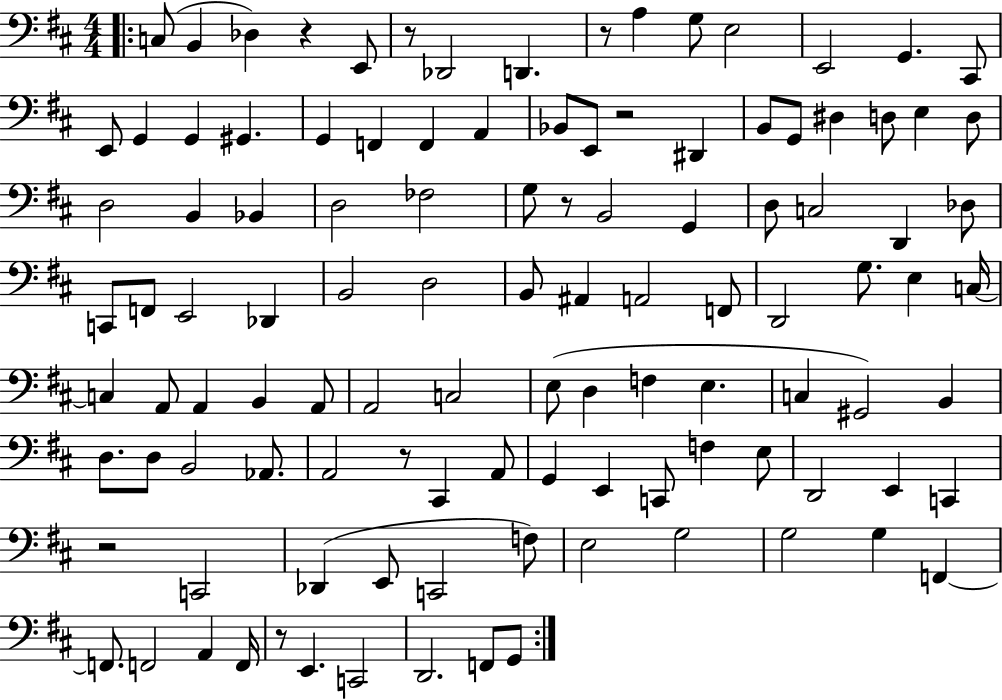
C3/e B2/q Db3/q R/q E2/e R/e Db2/h D2/q. R/e A3/q G3/e E3/h E2/h G2/q. C#2/e E2/e G2/q G2/q G#2/q. G2/q F2/q F2/q A2/q Bb2/e E2/e R/h D#2/q B2/e G2/e D#3/q D3/e E3/q D3/e D3/h B2/q Bb2/q D3/h Fb3/h G3/e R/e B2/h G2/q D3/e C3/h D2/q Db3/e C2/e F2/e E2/h Db2/q B2/h D3/h B2/e A#2/q A2/h F2/e D2/h G3/e. E3/q C3/s C3/q A2/e A2/q B2/q A2/e A2/h C3/h E3/e D3/q F3/q E3/q. C3/q G#2/h B2/q D3/e. D3/e B2/h Ab2/e. A2/h R/e C#2/q A2/e G2/q E2/q C2/e F3/q E3/e D2/h E2/q C2/q R/h C2/h Db2/q E2/e C2/h F3/e E3/h G3/h G3/h G3/q F2/q F2/e. F2/h A2/q F2/s R/e E2/q. C2/h D2/h. F2/e G2/e